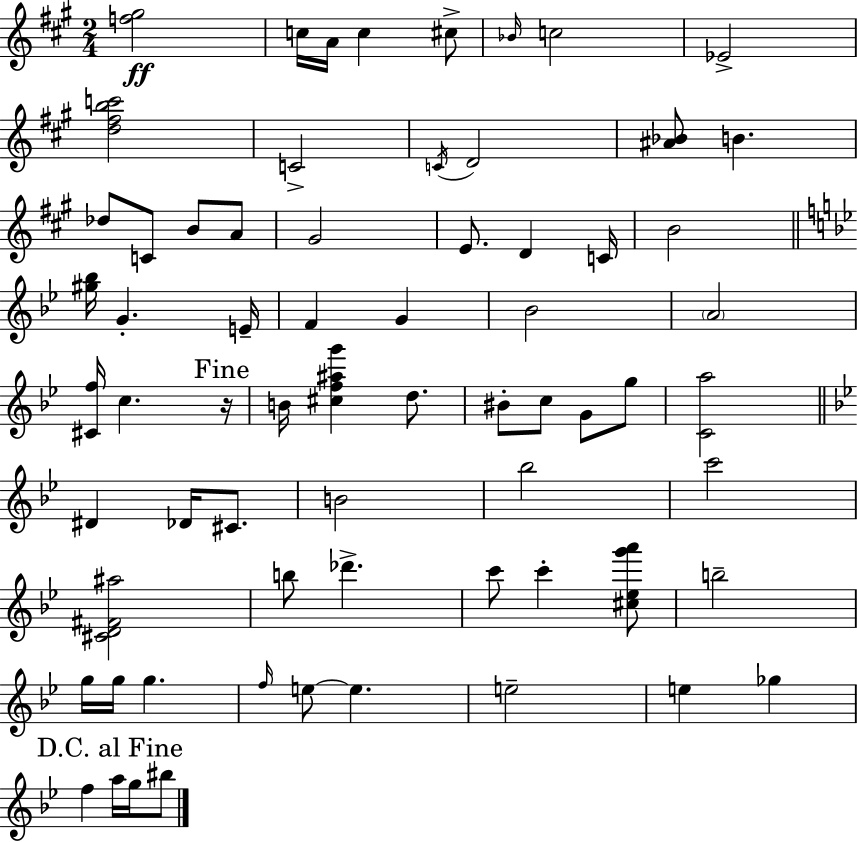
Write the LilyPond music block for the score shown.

{
  \clef treble
  \numericTimeSignature
  \time 2/4
  \key a \major
  <f'' gis''>2\ff | c''16 a'16 c''4 cis''8-> | \grace { bes'16 } c''2 | ees'2-> | \break <d'' fis'' b'' c'''>2 | c'2-> | \acciaccatura { c'16 } d'2 | <ais' bes'>8 b'4. | \break des''8 c'8 b'8 a'8 | gis'2 | e'8. d'4 c'16 | b'2 | \break \bar "||" \break \key g \minor <gis'' bes''>16 g'4.-. e'16-- | f'4 g'4 | bes'2 | \parenthesize a'2 | \break <cis' f''>16 c''4. r16 | \once \override Score.RehearsalMark.break-visibility = #begin-of-line-invisible \once \override Score.RehearsalMark.self-alignment-X = #RIGHT \mark "Fine" b'16 <cis'' f'' ais'' g'''>4 d''8. | bis'8-. c''8 g'8 g''8 | <c' a''>2 | \break \bar "||" \break \key g \minor dis'4 des'16 cis'8. | b'2 | bes''2 | c'''2 | \break <cis' d' fis' ais''>2 | b''8 des'''4.-> | c'''8 c'''4-. <cis'' ees'' g''' a'''>8 | b''2-- | \break g''16 g''16 g''4. | \grace { f''16 } e''8~ e''4. | e''2-- | e''4 ges''4 | \break f''4 a''16 g''16 bis''8 | \once \override Score.RehearsalMark.break-visibility = #begin-of-line-invisible \once \override Score.RehearsalMark.self-alignment-X = #RIGHT \mark "D.C. al Fine" \bar "|."
}